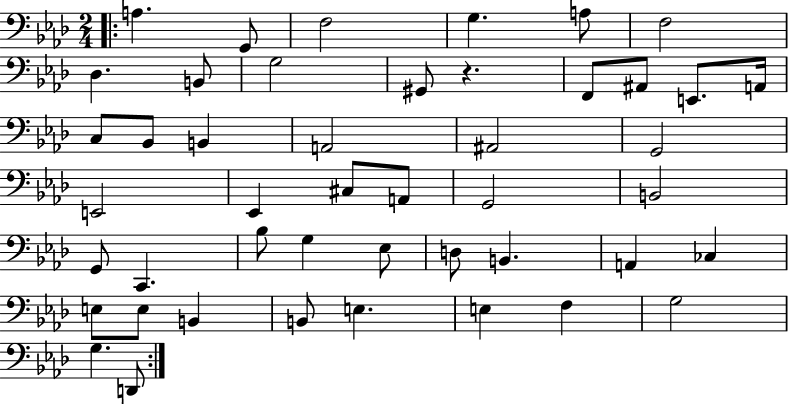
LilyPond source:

{
  \clef bass
  \numericTimeSignature
  \time 2/4
  \key aes \major
  \repeat volta 2 { \bar ".|:" a4. g,8 | f2 | g4. a8 | f2 | \break des4. b,8 | g2 | gis,8 r4. | f,8 ais,8 e,8. a,16 | \break c8 bes,8 b,4 | a,2 | ais,2 | g,2 | \break e,2 | ees,4 cis8 a,8 | g,2 | b,2 | \break g,8 c,4. | bes8 g4 ees8 | d8 b,4. | a,4 ces4 | \break e8 e8 b,4 | b,8 e4. | e4 f4 | g2 | \break g4. d,8 | }
}